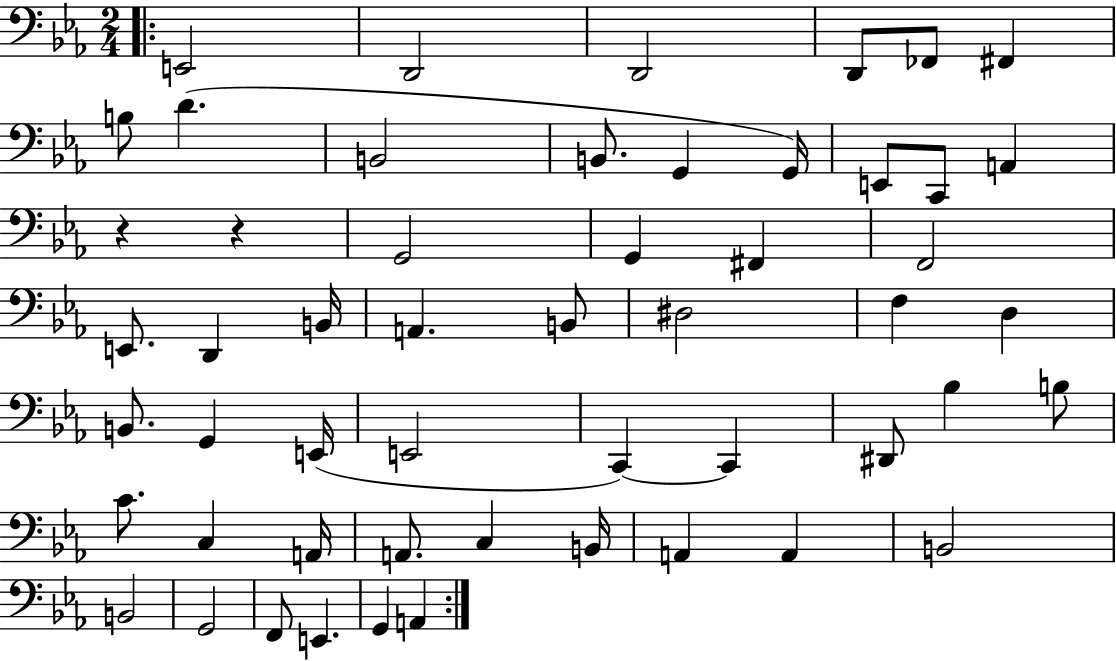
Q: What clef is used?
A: bass